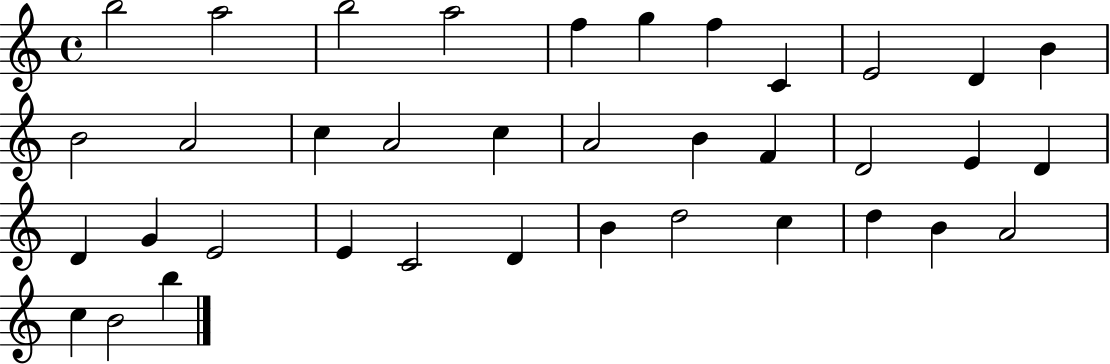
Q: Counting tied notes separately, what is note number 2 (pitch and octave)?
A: A5